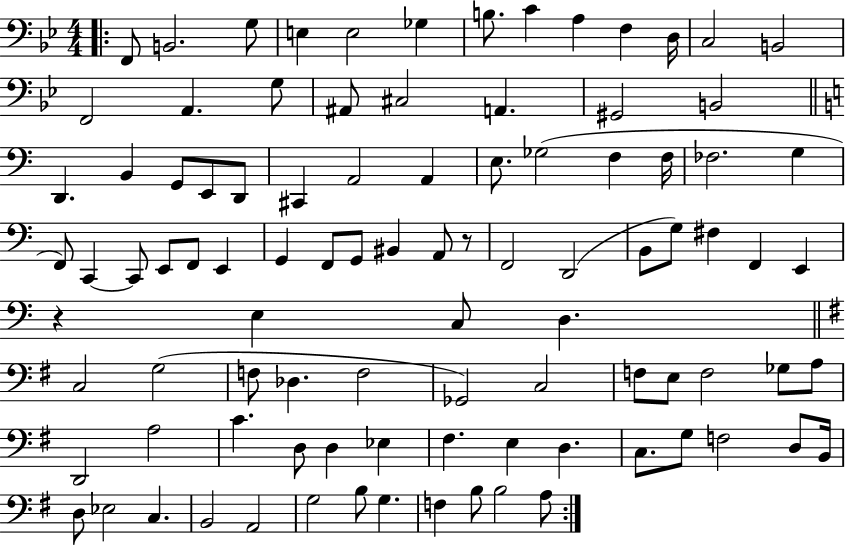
F2/e B2/h. G3/e E3/q E3/h Gb3/q B3/e. C4/q A3/q F3/q D3/s C3/h B2/h F2/h A2/q. G3/e A#2/e C#3/h A2/q. G#2/h B2/h D2/q. B2/q G2/e E2/e D2/e C#2/q A2/h A2/q E3/e. Gb3/h F3/q F3/s Fb3/h. G3/q F2/e C2/q C2/e E2/e F2/e E2/q G2/q F2/e G2/e B#2/q A2/e R/e F2/h D2/h B2/e G3/e F#3/q F2/q E2/q R/q E3/q C3/e D3/q. C3/h G3/h F3/e Db3/q. F3/h Gb2/h C3/h F3/e E3/e F3/h Gb3/e A3/e D2/h A3/h C4/q. D3/e D3/q Eb3/q F#3/q. E3/q D3/q. C3/e. G3/e F3/h D3/e B2/s D3/e Eb3/h C3/q. B2/h A2/h G3/h B3/e G3/q. F3/q B3/e B3/h A3/e